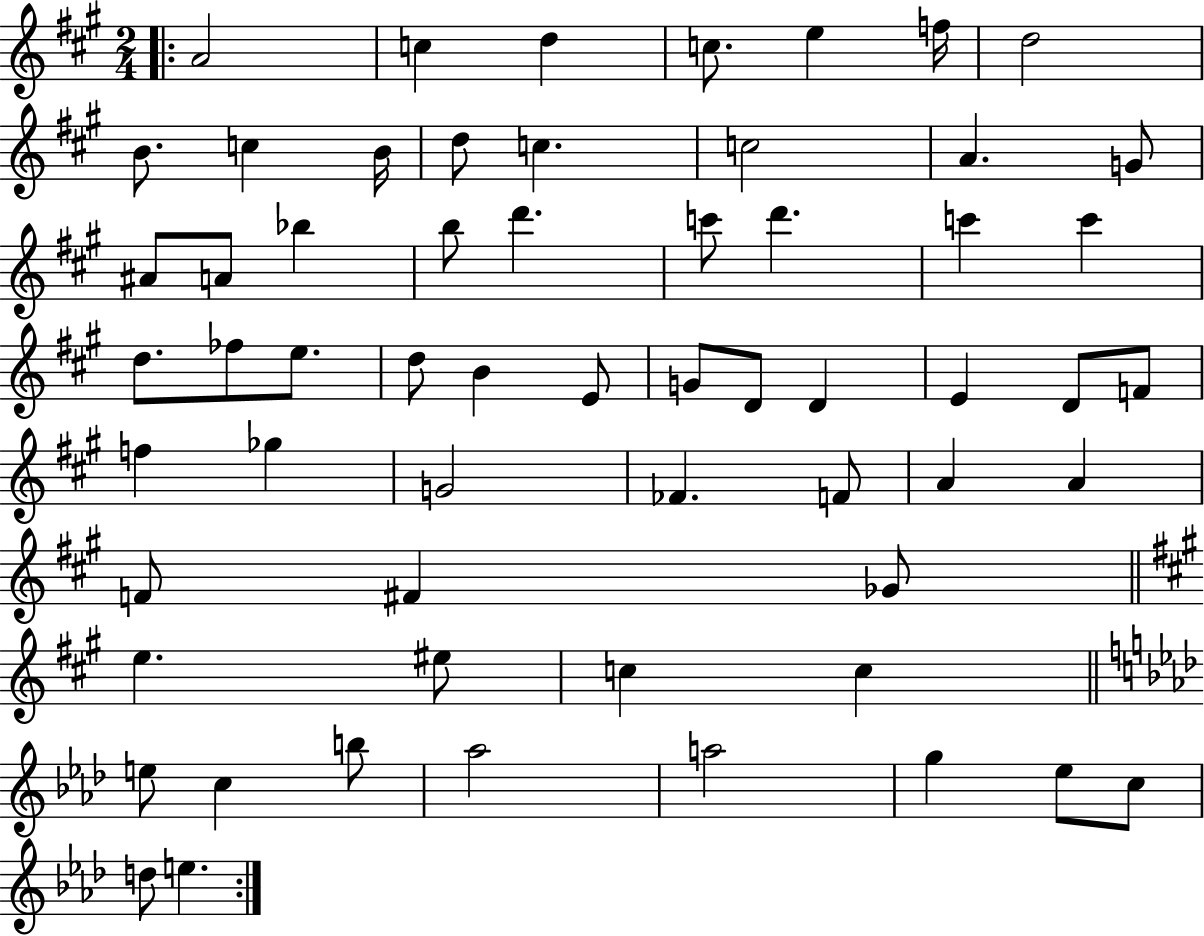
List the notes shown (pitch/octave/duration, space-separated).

A4/h C5/q D5/q C5/e. E5/q F5/s D5/h B4/e. C5/q B4/s D5/e C5/q. C5/h A4/q. G4/e A#4/e A4/e Bb5/q B5/e D6/q. C6/e D6/q. C6/q C6/q D5/e. Fb5/e E5/e. D5/e B4/q E4/e G4/e D4/e D4/q E4/q D4/e F4/e F5/q Gb5/q G4/h Fb4/q. F4/e A4/q A4/q F4/e F#4/q Gb4/e E5/q. E#5/e C5/q C5/q E5/e C5/q B5/e Ab5/h A5/h G5/q Eb5/e C5/e D5/e E5/q.